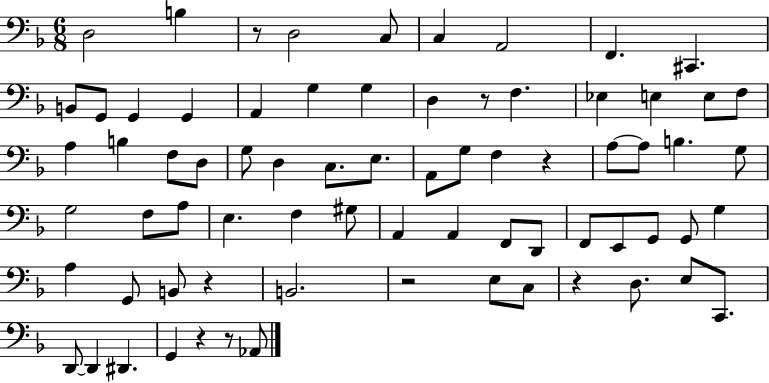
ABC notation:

X:1
T:
M:6/8
L:1/8
K:F clef=bass
D,4 =B,2 | z D,4 C, | C,2 A,,4 | F,,3 ^C,,3 |
=B,, G,, G,,2 G,,2 | A,,2 G,2 G,2 | D,2 z F,3 | _E,2 =E,2 =E, F, |
A,2 =B,2 F, D, | G, D,2 C,3/2 E,3/2 | A,, G, F,2 z2 | A,- A, =B,3 G, |
G,4 F, A, | E,3 F,2 ^G, | A,,2 A,,2 F,, D,, | F,, E,, G,, G,, G,2 |
A,2 G,, =B,, z2 | =B,,6 | z4 E, C, | z2 D,3/2 E, C,,3/2 |
D,,- D,,2 ^D,,3 | G,,2 z2 z _A,, |]